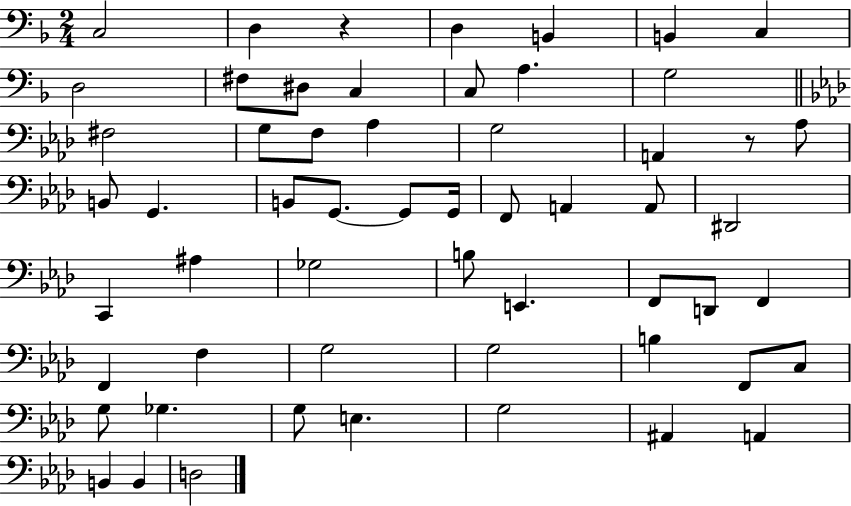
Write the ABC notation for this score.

X:1
T:
M:2/4
L:1/8
K:F clef=bass
C,4 | D,2 z2 | D,2 =B,,2 | =B,,2 C,2 |
D,4 | ^F, ^D, C,2 | C, A,3 | G,4 ||
K:Ab clef=bass
^F,4 | G, F, A,2 | G,4 | =A,,2 z _A, |
=B,, G,,3 | =B,, G,,3/2- G,, G,,/2 | F,, =A,,2 =A,, | ^D,,4 |
C,,2 ^A,2 | _G,4 | =B, =E,,3 | F,, =D,, F,,2 |
F,,2 F,2 | G,4 | G,4 | =B,2 F,, C, |
G, _G,3 | G, =E,3 | G,4 | ^A,,2 =A,,2 |
=B,,2 =B,,2 | =D,4 |]